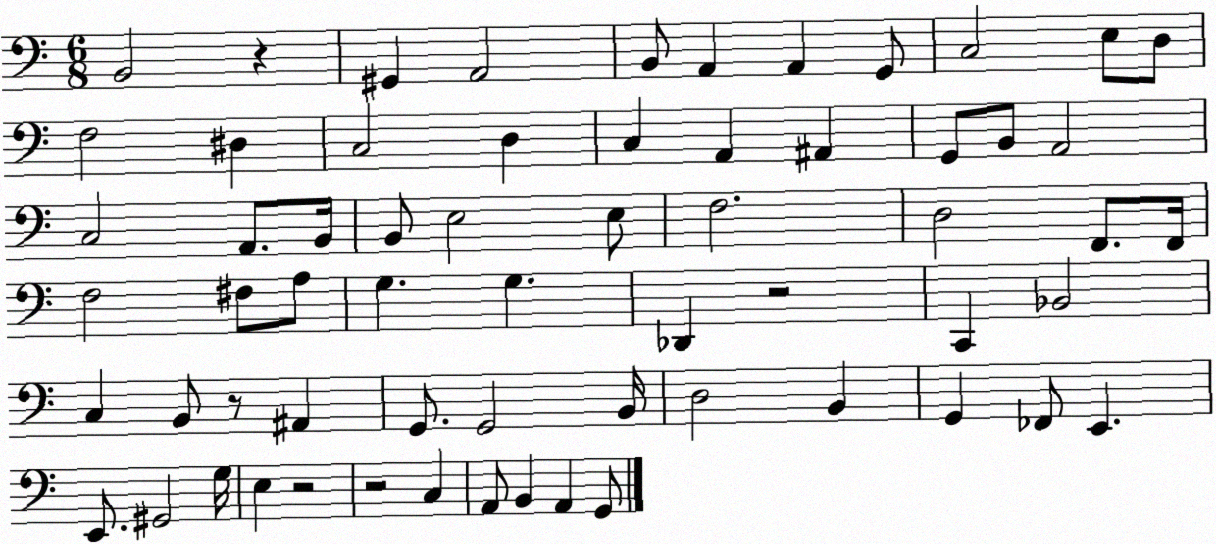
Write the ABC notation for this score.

X:1
T:
M:6/8
L:1/8
K:C clef=bass
B,,4 z2 | ^G,,2 A,,4 | B,, A,,2 A,,2 G,, | C,4 E, D, |
F,4 ^D,2 | C,4 D,2 | C,2 A,,2 ^A,,2 | G,, B,, A,,4 |
C,4 A,,3/2 B,,/2 | B,, E,4 E, | F,6 | D,4 F,,3/2 F,,/2 |
F,4 ^F, A, | G,3 G,3 | _D,,2 z4 | C,,2 _B,,4 |
C,2 B,, z ^A,,2 | G,,3/2 G,,4 B,,/2 | D,4 B,,2 | G,,2 _F,, E,,3 |
E,,3/2 ^G,,4 =G,/2 | E,2 z4 | z4 C,2 | A,, B,,2 A,,2 G,, |]